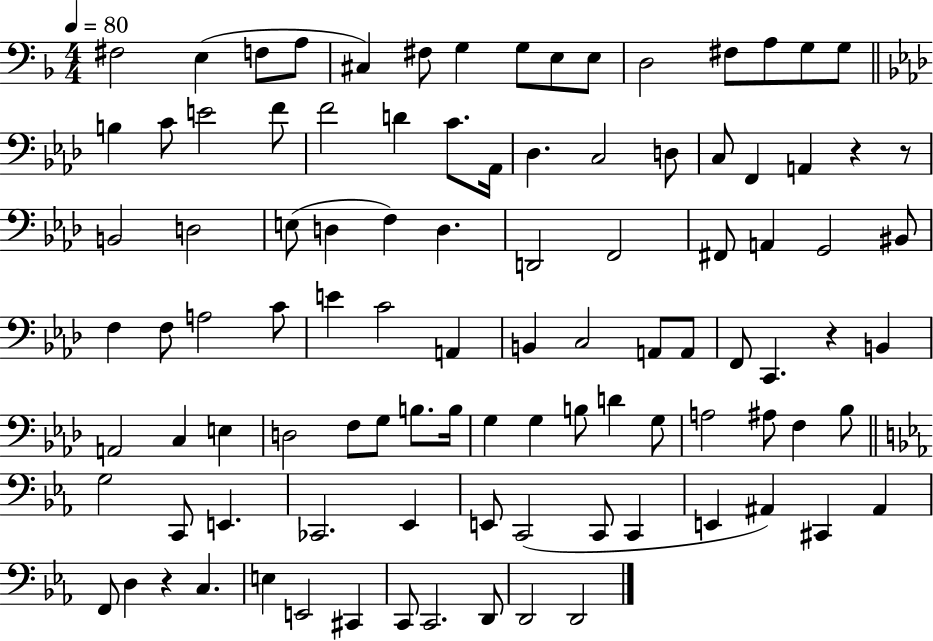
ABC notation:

X:1
T:
M:4/4
L:1/8
Q:1/4=80
K:F clef=bass
^F,4 (E,2 =F, A, | ^C,2) ^F, G,2 G, E, E, | D,4 ^F, A, G, G, ||
K:Ab clef=bass
=B,2 C =E4 F | F4 =D2 C3/2 A,,/2 | D,3 C,4 =D, | C, F,,2 =A,,2 z2 z |
=B,,4 =D,4 | (=E, =D,2 F,2) =D,3 | =D,,4 F,,4 | ^F,, =A,,2 G,,4 ^B,, |
F,2 F, =A,4 C | =E2 C4 =A,,2 | =B,,2 C,4 =A,, =A,, | F,, C,,3 z2 =B,,2 |
=A,,4 C,2 =E,2 | =D,4 F, G, =B,3/2 =B,/2 | G,2 G,2 =B, =D2 G, | =A,4 ^A, F,2 B, ||
K:Eb clef=bass
G,4 C,, =E,,3 | _C,,6 E,,2 | =E,, (C,,4 C,, C,,2 | =E,,2 ^A,,2) ^C,,2 ^A,,2 |
F,, D,2 z2 C,3 | =E,2 =E,,4 ^C,,2 | C,, C,,6 D,, | D,,4 D,,4 |]